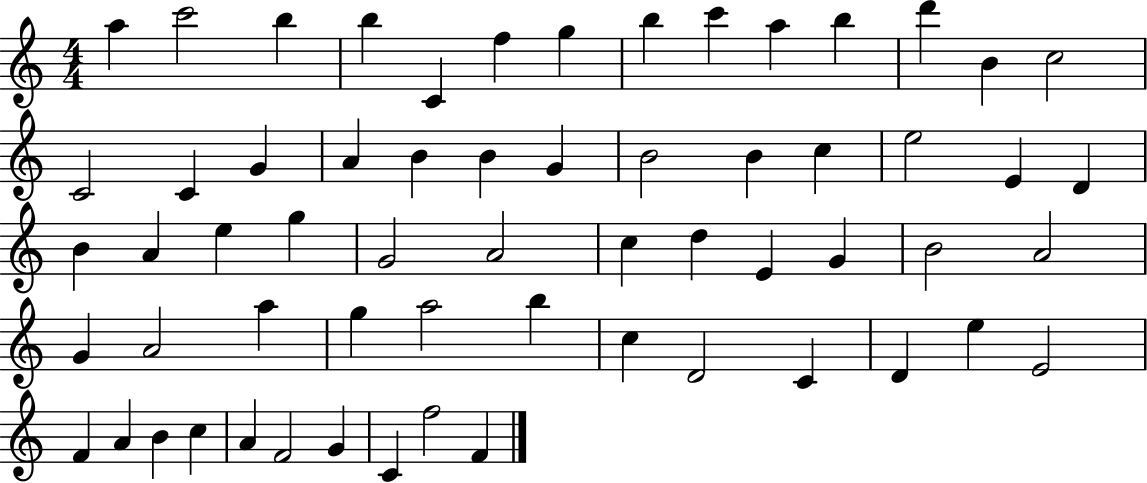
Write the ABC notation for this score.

X:1
T:
M:4/4
L:1/8
K:C
a2 c'4 b2 | b2 C2 f2 g2 | b2 c'2 a2 b2 | d'2 B2 c4 |
C4 C2 G2 | A2 B2 B2 G2 | B4 B2 c2 | e4 E2 D2 |
B2 A2 e2 g2 | G4 A4 | c2 d2 E2 G2 | B4 A4 |
G2 A4 a2 | g2 a4 b2 | c2 D4 C2 | D2 e2 E4 |
F2 A2 B2 c2 | A2 F4 G2 | C2 f4 F2 |]